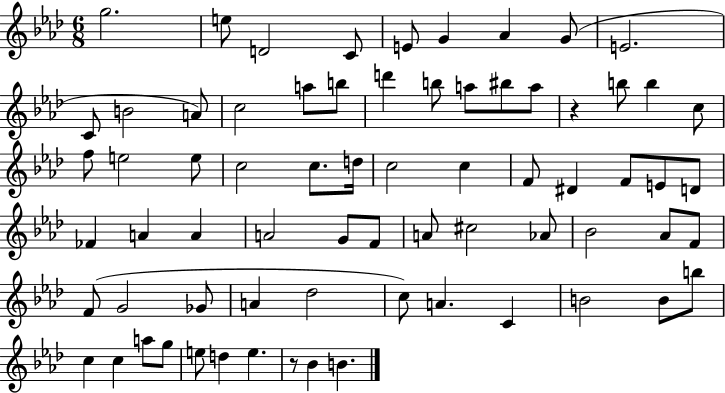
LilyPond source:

{
  \clef treble
  \numericTimeSignature
  \time 6/8
  \key aes \major
  g''2. | e''8 d'2 c'8 | e'8 g'4 aes'4 g'8( | e'2. | \break c'8 b'2 a'8) | c''2 a''8 b''8 | d'''4 b''8 a''8 bis''8 a''8 | r4 b''8 b''4 c''8 | \break f''8 e''2 e''8 | c''2 c''8. d''16 | c''2 c''4 | f'8 dis'4 f'8 e'8 d'8 | \break fes'4 a'4 a'4 | a'2 g'8 f'8 | a'8 cis''2 aes'8 | bes'2 aes'8 f'8 | \break f'8( g'2 ges'8 | a'4 des''2 | c''8) a'4. c'4 | b'2 b'8 b''8 | \break c''4 c''4 a''8 g''8 | e''8 d''4 e''4. | r8 bes'4 b'4. | \bar "|."
}